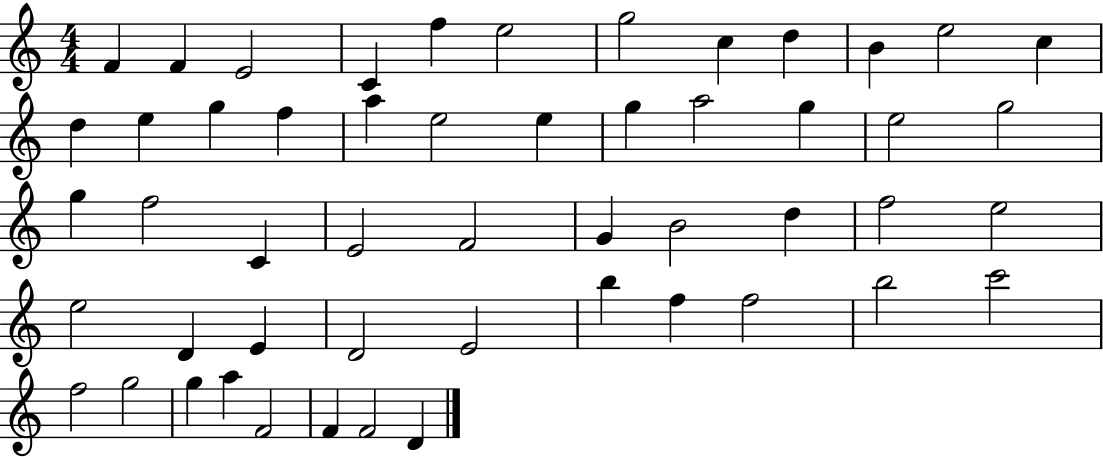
{
  \clef treble
  \numericTimeSignature
  \time 4/4
  \key c \major
  f'4 f'4 e'2 | c'4 f''4 e''2 | g''2 c''4 d''4 | b'4 e''2 c''4 | \break d''4 e''4 g''4 f''4 | a''4 e''2 e''4 | g''4 a''2 g''4 | e''2 g''2 | \break g''4 f''2 c'4 | e'2 f'2 | g'4 b'2 d''4 | f''2 e''2 | \break e''2 d'4 e'4 | d'2 e'2 | b''4 f''4 f''2 | b''2 c'''2 | \break f''2 g''2 | g''4 a''4 f'2 | f'4 f'2 d'4 | \bar "|."
}